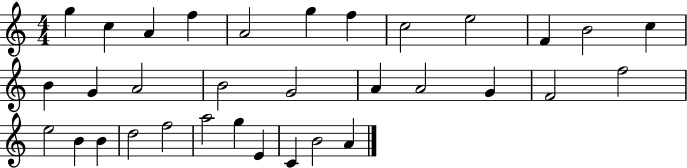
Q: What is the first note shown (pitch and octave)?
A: G5